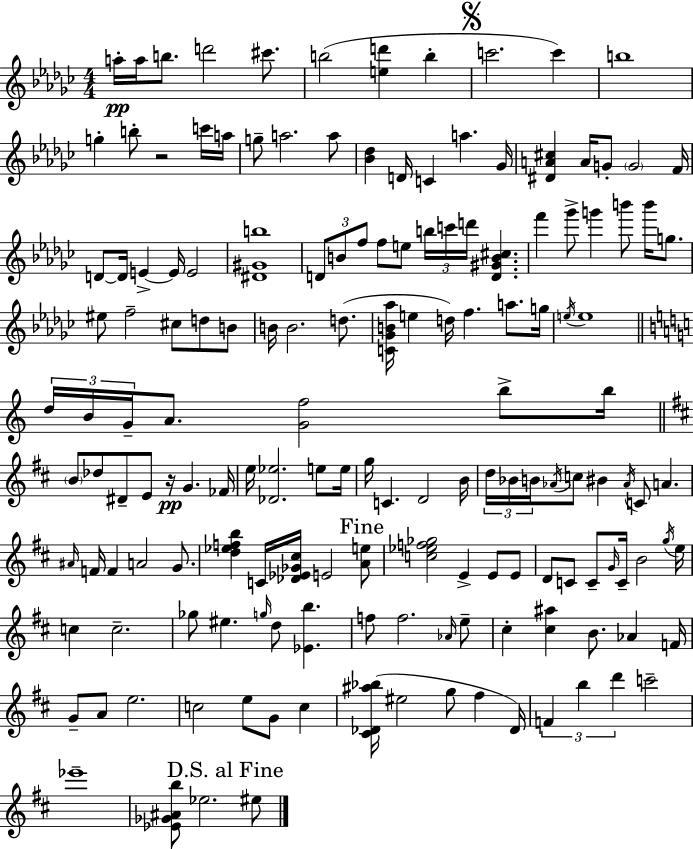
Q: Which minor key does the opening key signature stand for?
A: Eb minor